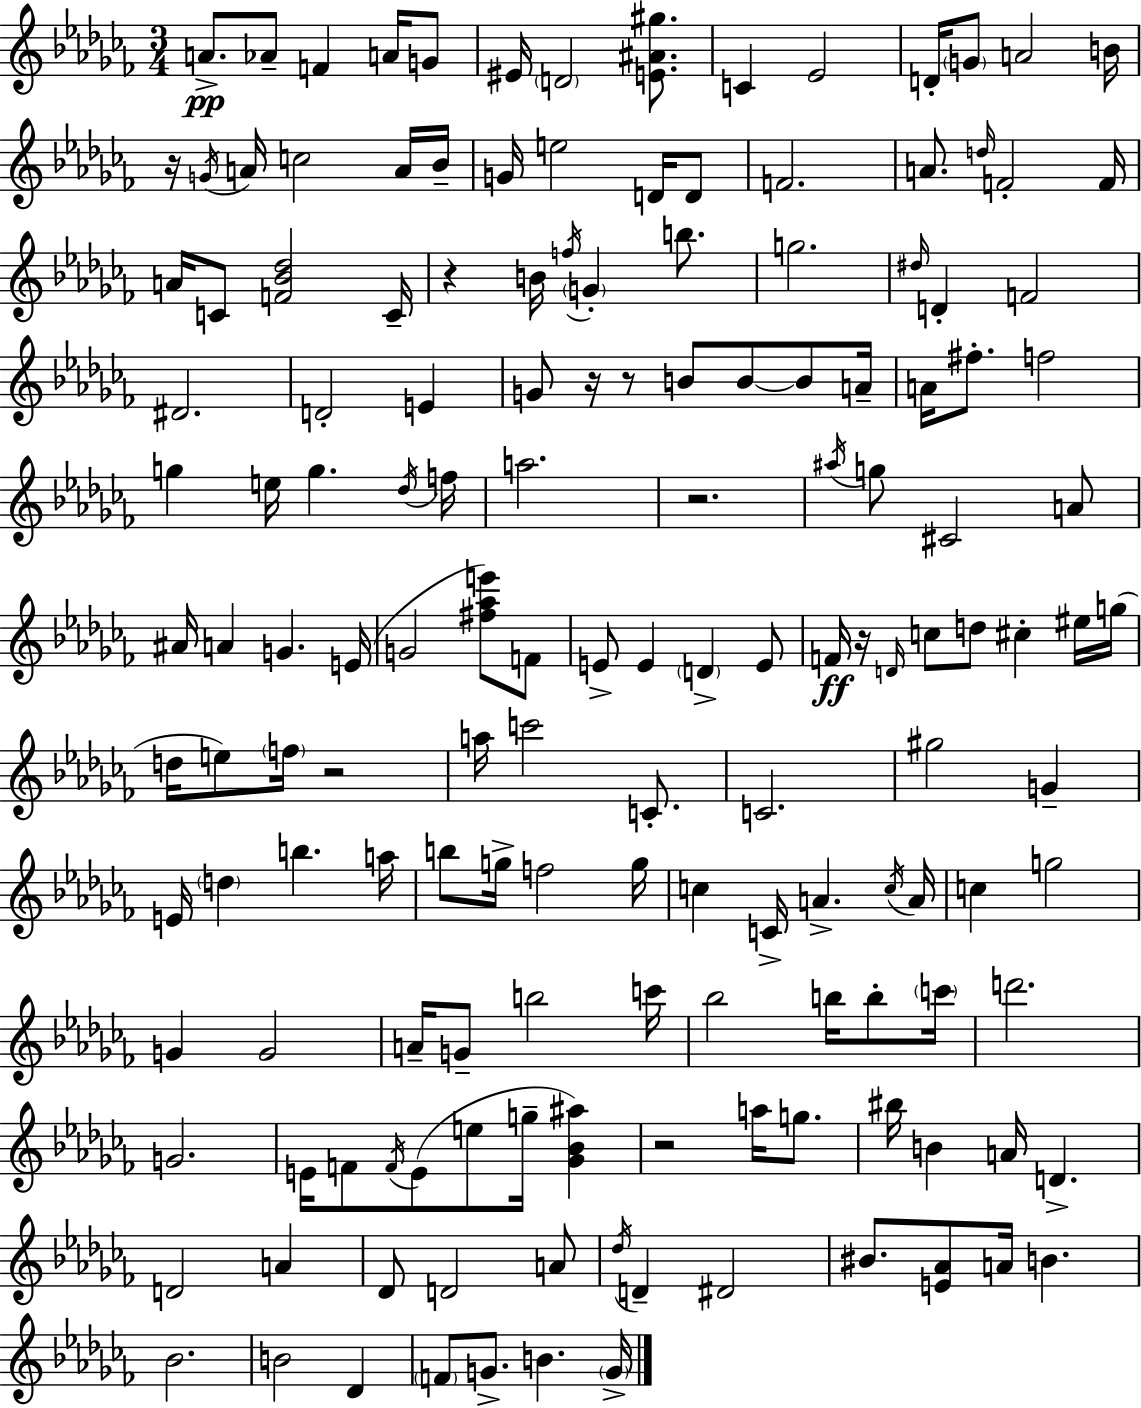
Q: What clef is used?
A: treble